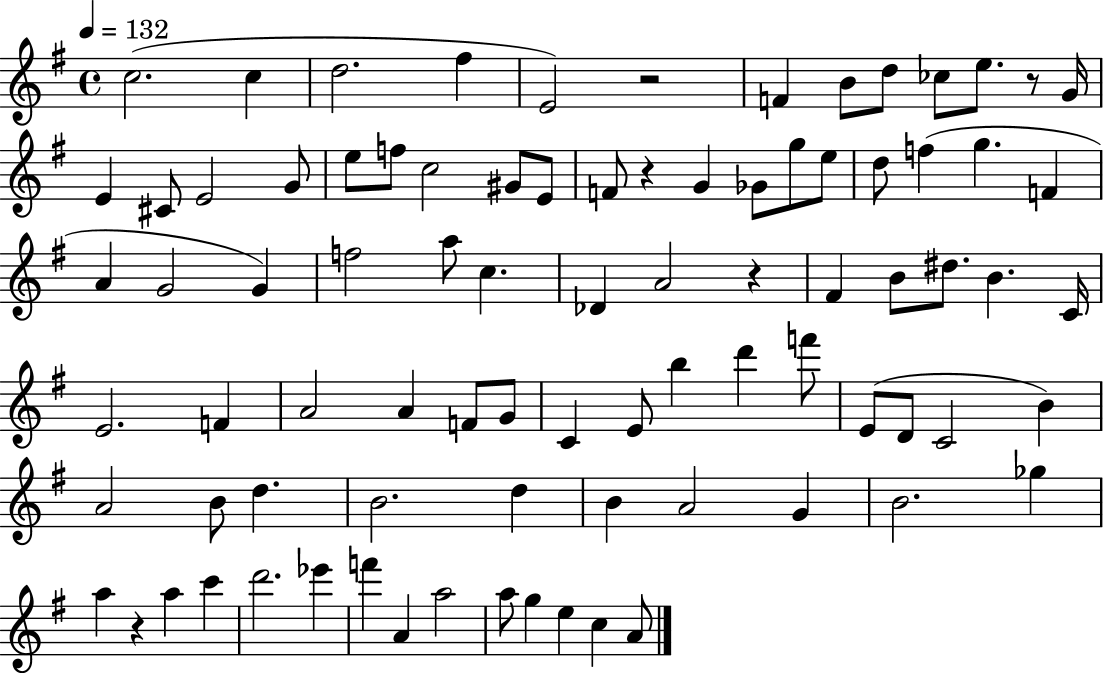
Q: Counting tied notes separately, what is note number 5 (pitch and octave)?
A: E4